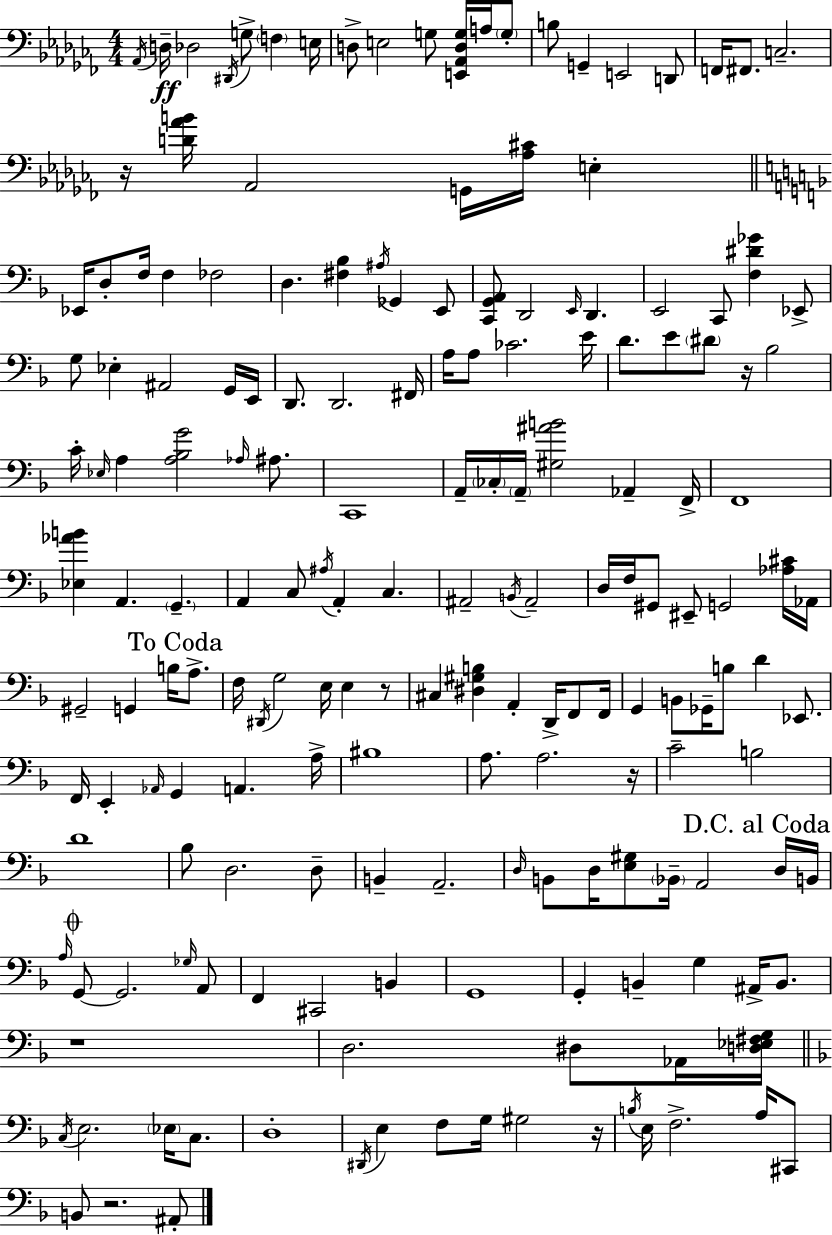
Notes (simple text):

{Ab2/s} D3/s Db3/h {D#2/s} G3/e F3/q E3/s D3/e E3/h G3/e [E2,Ab2,D3,G3]/s A3/s G3/e B3/e G2/q E2/h D2/e F2/s F#2/e. C3/h. R/s [D4,Ab4,B4]/s Ab2/h G2/s [Ab3,C#4]/s E3/q Eb2/s D3/e F3/s F3/q Fb3/h D3/q. [F#3,Bb3]/q {A#3/s} Gb2/q E2/e [C2,G2,A2]/e D2/h {E2/s} D2/q. E2/h C2/e [F3,D#4,Gb4]/q Eb2/e G3/e Eb3/q A#2/h G2/s E2/s D2/e. D2/h. F#2/s A3/s A3/e Cb4/h. E4/s D4/e. E4/e D#4/e R/s Bb3/h C4/s {Eb3/s} A3/q [A3,Bb3,G4]/h {Ab3/s} A#3/e. C2/w A2/s Cb3/s A2/s [G#3,A#4,B4]/h Ab2/q F2/s F2/w [Eb3,Ab4,B4]/q A2/q. G2/q. A2/q C3/e {A#3/s} A2/q C3/q. A#2/h {B2/s} A#2/h D3/s F3/s G#2/e E#2/e G2/h [Ab3,C#4]/s Ab2/s G#2/h G2/q B3/s A3/e. F3/s {D#2/s} G3/h E3/s E3/q R/e C#3/q [D#3,G#3,B3]/q A2/q D2/s F2/e F2/s G2/q B2/e Gb2/s B3/e D4/q Eb2/e. F2/s E2/q {Ab2/s} G2/q A2/q. A3/s B#3/w A3/e. A3/h. R/s C4/h B3/h D4/w Bb3/e D3/h. D3/e B2/q A2/h. {D3/s} B2/e D3/s [E3,G#3]/e Bb2/s A2/h D3/s B2/s {A3/s} G2/e G2/h. {Gb3/s} A2/e F2/q C#2/h B2/q G2/w G2/q B2/q G3/q A#2/s B2/e. R/w D3/h. D#3/e Ab2/s [D3,Eb3,F#3,G3]/s {C3/s} E3/h. Eb3/s C3/e. D3/w {D#2/s} E3/q F3/e G3/s G#3/h R/s {B3/s} E3/s F3/h. A3/s C#2/e B2/e R/h. A#2/e